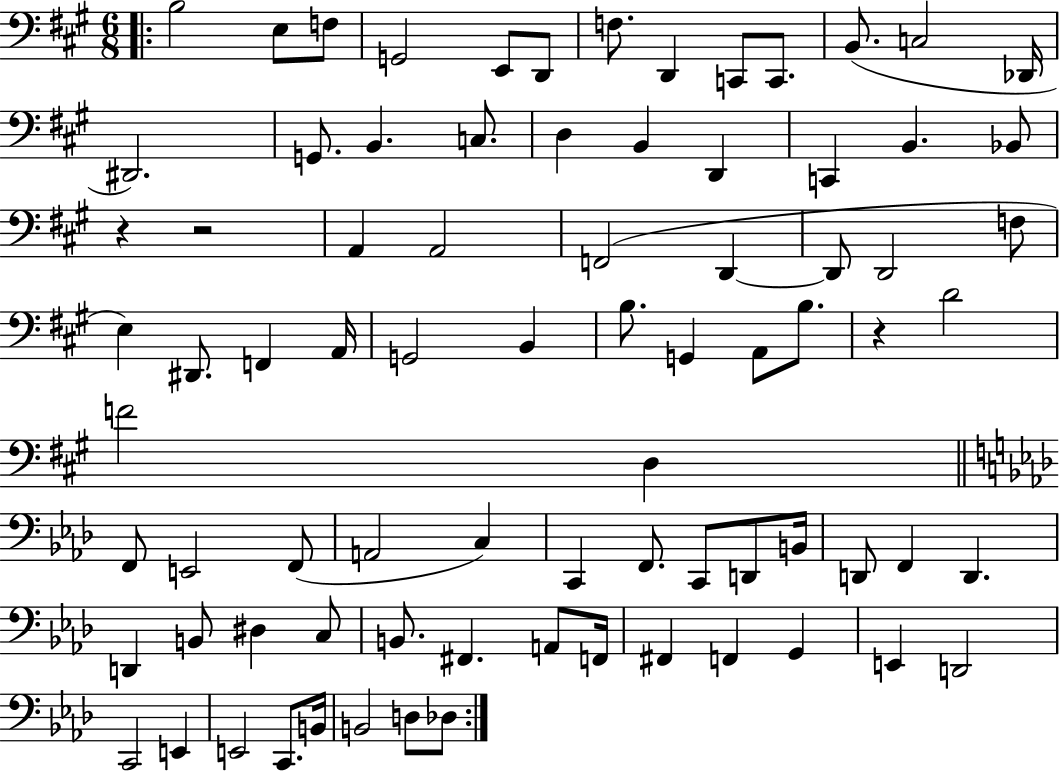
X:1
T:
M:6/8
L:1/8
K:A clef=bass
|: B,4 E, =F, | =G,,4 E,, D,, | =F,3/2 D,,2 =C,, =C,,3/2 | (B,,3/2 =C,4 _D,,/2 |
^D,,6) | =G,,3/2 B,,3 =C,3/2 | D,2 B,,2 D,,2 | =C,,2 B,,3 _B,, |
z2 z4 | A,,2 A,,4 | (=F,,4 D,,2- | D,, D,,4 =F, |
E,2) ^D,,3/2 =F,,2 A,,/2 | =G,,4 B,,2 | B,3/2 =G,,2 A,, B,3/2 | z2 D4 |
=F4 D,2 ||
K:Ab clef=bass
F,, =E,,4 (F,, | =A,,4 C,2) | C,,2 F,,3/2 C,, =D,, =B,,/2 | =D,, F,,2 =D,,3 |
=D,,2 =B,, ^D,2 C, | =B,,3/2 ^F,,3 =A,, =F,,/2 | ^F,,2 =F,,2 G,,2 | =E,,2 =D,,4 |
C,,4 =E,,2 | =E,,4 C,,3/2 =B,,/2 | =B,,4 =D, _D, :|